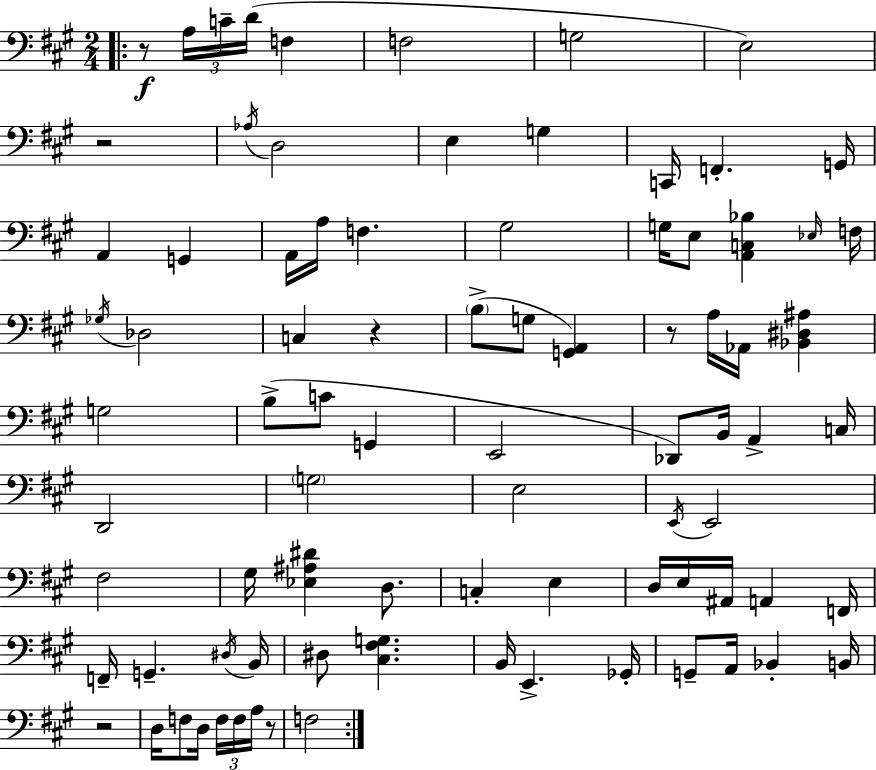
X:1
T:
M:2/4
L:1/8
K:A clef=bass
|: !f!z (3A,/2 !tenuto!=C/2 (D/2 =F,2 | =F,4 | =G,4 | E,4) |
z4 | {/_A,/2} D,4 | E,2 =G,2 | =C,,/2 .=F,,3 =G,,/2 |
A,,2 =G,,2 | A,,/2 A,/2 =F,3 | G,4 | =G,/2 E, [A,,=C,_B,]2 {_E,/2} =F,/2 |
{/_G,/2} _D,4 | =C,2 z2 | (!accent!B, =G, [=G,,A,,]2) | z A,/2 _A,,/2 [_B,,^D,^A,]2 |
=G,4 | (!accent!B, =C =G,,2 | E,,4 | _D,,) B,,/2 !accent!A,,2 =C,/2 |
D,,4 | =G,4 | E,4 | {/E,,/2} E,,4 |
F,4 | G,/2 [_E,^A,^D]2 =D,3/2 | .=C,2 E,2 | D,/2 E,/2 ^A,,/2 =A,,2 =F,,/2 |
!tenuto!=F,,/2 !tenuto!=G,,3 {/^D,/2} B,,/2 | ^D, [C,F,=G,]3 | B,,/2 !accent!E,,3 ._G,,/2 | !tenuto!=G,, A,,/2 ._B,,2 =B,,/2 |
z4 | D,/2 =F, D,/2 (3=F,/2 =F,/2 A,/2 z | =F,4 :|